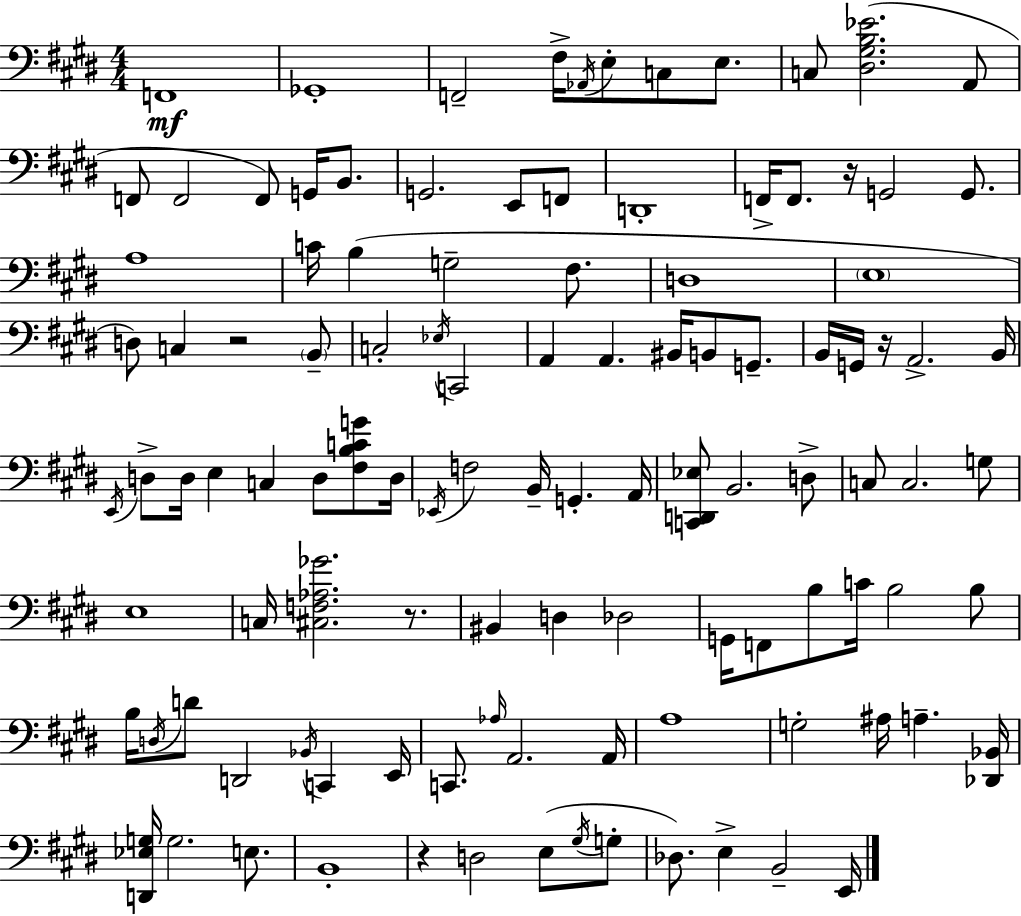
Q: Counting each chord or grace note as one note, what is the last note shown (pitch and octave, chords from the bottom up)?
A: E2